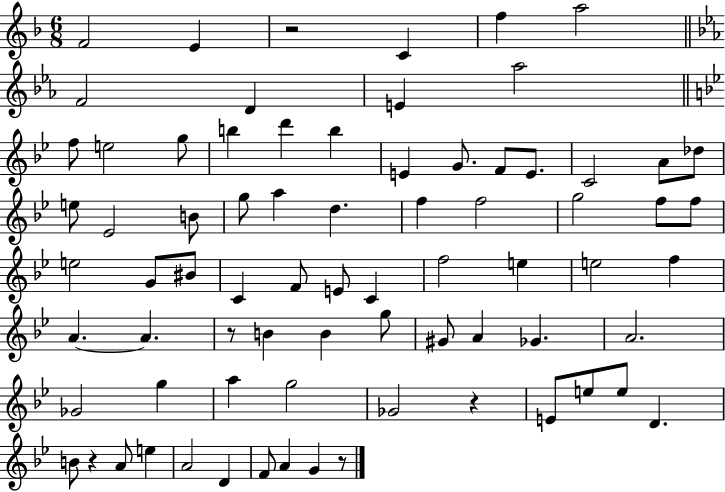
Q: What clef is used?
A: treble